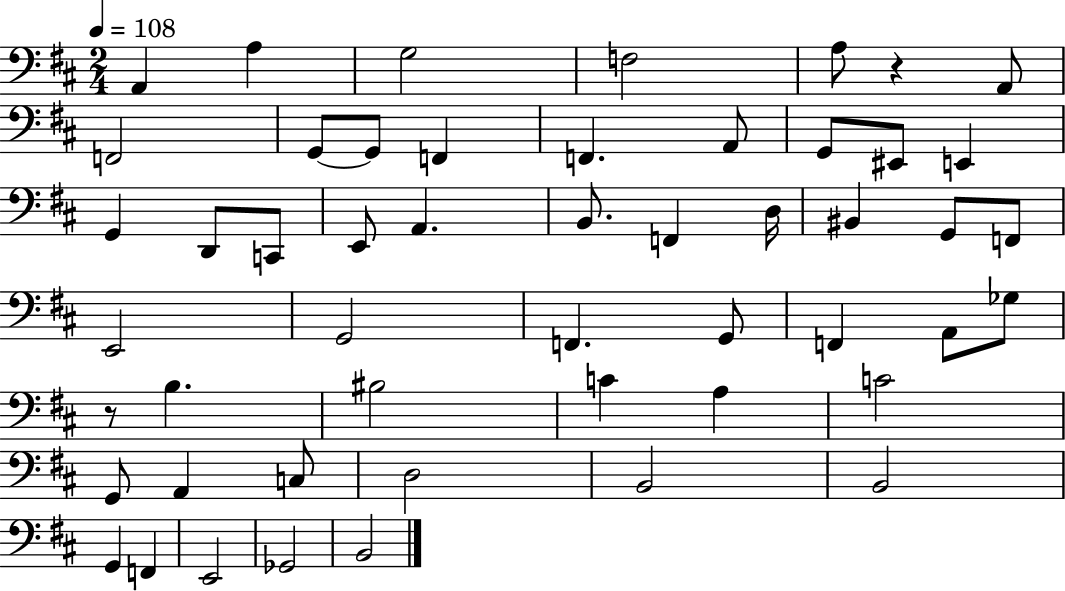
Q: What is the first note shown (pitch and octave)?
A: A2